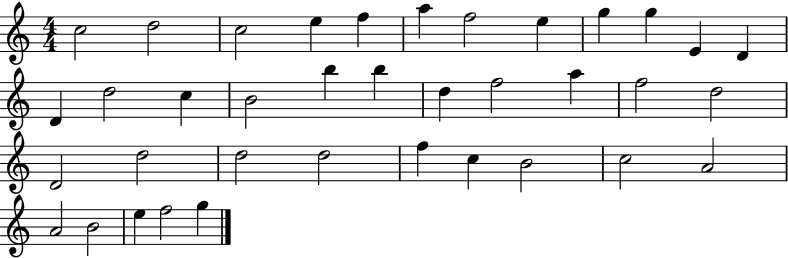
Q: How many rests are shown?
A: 0